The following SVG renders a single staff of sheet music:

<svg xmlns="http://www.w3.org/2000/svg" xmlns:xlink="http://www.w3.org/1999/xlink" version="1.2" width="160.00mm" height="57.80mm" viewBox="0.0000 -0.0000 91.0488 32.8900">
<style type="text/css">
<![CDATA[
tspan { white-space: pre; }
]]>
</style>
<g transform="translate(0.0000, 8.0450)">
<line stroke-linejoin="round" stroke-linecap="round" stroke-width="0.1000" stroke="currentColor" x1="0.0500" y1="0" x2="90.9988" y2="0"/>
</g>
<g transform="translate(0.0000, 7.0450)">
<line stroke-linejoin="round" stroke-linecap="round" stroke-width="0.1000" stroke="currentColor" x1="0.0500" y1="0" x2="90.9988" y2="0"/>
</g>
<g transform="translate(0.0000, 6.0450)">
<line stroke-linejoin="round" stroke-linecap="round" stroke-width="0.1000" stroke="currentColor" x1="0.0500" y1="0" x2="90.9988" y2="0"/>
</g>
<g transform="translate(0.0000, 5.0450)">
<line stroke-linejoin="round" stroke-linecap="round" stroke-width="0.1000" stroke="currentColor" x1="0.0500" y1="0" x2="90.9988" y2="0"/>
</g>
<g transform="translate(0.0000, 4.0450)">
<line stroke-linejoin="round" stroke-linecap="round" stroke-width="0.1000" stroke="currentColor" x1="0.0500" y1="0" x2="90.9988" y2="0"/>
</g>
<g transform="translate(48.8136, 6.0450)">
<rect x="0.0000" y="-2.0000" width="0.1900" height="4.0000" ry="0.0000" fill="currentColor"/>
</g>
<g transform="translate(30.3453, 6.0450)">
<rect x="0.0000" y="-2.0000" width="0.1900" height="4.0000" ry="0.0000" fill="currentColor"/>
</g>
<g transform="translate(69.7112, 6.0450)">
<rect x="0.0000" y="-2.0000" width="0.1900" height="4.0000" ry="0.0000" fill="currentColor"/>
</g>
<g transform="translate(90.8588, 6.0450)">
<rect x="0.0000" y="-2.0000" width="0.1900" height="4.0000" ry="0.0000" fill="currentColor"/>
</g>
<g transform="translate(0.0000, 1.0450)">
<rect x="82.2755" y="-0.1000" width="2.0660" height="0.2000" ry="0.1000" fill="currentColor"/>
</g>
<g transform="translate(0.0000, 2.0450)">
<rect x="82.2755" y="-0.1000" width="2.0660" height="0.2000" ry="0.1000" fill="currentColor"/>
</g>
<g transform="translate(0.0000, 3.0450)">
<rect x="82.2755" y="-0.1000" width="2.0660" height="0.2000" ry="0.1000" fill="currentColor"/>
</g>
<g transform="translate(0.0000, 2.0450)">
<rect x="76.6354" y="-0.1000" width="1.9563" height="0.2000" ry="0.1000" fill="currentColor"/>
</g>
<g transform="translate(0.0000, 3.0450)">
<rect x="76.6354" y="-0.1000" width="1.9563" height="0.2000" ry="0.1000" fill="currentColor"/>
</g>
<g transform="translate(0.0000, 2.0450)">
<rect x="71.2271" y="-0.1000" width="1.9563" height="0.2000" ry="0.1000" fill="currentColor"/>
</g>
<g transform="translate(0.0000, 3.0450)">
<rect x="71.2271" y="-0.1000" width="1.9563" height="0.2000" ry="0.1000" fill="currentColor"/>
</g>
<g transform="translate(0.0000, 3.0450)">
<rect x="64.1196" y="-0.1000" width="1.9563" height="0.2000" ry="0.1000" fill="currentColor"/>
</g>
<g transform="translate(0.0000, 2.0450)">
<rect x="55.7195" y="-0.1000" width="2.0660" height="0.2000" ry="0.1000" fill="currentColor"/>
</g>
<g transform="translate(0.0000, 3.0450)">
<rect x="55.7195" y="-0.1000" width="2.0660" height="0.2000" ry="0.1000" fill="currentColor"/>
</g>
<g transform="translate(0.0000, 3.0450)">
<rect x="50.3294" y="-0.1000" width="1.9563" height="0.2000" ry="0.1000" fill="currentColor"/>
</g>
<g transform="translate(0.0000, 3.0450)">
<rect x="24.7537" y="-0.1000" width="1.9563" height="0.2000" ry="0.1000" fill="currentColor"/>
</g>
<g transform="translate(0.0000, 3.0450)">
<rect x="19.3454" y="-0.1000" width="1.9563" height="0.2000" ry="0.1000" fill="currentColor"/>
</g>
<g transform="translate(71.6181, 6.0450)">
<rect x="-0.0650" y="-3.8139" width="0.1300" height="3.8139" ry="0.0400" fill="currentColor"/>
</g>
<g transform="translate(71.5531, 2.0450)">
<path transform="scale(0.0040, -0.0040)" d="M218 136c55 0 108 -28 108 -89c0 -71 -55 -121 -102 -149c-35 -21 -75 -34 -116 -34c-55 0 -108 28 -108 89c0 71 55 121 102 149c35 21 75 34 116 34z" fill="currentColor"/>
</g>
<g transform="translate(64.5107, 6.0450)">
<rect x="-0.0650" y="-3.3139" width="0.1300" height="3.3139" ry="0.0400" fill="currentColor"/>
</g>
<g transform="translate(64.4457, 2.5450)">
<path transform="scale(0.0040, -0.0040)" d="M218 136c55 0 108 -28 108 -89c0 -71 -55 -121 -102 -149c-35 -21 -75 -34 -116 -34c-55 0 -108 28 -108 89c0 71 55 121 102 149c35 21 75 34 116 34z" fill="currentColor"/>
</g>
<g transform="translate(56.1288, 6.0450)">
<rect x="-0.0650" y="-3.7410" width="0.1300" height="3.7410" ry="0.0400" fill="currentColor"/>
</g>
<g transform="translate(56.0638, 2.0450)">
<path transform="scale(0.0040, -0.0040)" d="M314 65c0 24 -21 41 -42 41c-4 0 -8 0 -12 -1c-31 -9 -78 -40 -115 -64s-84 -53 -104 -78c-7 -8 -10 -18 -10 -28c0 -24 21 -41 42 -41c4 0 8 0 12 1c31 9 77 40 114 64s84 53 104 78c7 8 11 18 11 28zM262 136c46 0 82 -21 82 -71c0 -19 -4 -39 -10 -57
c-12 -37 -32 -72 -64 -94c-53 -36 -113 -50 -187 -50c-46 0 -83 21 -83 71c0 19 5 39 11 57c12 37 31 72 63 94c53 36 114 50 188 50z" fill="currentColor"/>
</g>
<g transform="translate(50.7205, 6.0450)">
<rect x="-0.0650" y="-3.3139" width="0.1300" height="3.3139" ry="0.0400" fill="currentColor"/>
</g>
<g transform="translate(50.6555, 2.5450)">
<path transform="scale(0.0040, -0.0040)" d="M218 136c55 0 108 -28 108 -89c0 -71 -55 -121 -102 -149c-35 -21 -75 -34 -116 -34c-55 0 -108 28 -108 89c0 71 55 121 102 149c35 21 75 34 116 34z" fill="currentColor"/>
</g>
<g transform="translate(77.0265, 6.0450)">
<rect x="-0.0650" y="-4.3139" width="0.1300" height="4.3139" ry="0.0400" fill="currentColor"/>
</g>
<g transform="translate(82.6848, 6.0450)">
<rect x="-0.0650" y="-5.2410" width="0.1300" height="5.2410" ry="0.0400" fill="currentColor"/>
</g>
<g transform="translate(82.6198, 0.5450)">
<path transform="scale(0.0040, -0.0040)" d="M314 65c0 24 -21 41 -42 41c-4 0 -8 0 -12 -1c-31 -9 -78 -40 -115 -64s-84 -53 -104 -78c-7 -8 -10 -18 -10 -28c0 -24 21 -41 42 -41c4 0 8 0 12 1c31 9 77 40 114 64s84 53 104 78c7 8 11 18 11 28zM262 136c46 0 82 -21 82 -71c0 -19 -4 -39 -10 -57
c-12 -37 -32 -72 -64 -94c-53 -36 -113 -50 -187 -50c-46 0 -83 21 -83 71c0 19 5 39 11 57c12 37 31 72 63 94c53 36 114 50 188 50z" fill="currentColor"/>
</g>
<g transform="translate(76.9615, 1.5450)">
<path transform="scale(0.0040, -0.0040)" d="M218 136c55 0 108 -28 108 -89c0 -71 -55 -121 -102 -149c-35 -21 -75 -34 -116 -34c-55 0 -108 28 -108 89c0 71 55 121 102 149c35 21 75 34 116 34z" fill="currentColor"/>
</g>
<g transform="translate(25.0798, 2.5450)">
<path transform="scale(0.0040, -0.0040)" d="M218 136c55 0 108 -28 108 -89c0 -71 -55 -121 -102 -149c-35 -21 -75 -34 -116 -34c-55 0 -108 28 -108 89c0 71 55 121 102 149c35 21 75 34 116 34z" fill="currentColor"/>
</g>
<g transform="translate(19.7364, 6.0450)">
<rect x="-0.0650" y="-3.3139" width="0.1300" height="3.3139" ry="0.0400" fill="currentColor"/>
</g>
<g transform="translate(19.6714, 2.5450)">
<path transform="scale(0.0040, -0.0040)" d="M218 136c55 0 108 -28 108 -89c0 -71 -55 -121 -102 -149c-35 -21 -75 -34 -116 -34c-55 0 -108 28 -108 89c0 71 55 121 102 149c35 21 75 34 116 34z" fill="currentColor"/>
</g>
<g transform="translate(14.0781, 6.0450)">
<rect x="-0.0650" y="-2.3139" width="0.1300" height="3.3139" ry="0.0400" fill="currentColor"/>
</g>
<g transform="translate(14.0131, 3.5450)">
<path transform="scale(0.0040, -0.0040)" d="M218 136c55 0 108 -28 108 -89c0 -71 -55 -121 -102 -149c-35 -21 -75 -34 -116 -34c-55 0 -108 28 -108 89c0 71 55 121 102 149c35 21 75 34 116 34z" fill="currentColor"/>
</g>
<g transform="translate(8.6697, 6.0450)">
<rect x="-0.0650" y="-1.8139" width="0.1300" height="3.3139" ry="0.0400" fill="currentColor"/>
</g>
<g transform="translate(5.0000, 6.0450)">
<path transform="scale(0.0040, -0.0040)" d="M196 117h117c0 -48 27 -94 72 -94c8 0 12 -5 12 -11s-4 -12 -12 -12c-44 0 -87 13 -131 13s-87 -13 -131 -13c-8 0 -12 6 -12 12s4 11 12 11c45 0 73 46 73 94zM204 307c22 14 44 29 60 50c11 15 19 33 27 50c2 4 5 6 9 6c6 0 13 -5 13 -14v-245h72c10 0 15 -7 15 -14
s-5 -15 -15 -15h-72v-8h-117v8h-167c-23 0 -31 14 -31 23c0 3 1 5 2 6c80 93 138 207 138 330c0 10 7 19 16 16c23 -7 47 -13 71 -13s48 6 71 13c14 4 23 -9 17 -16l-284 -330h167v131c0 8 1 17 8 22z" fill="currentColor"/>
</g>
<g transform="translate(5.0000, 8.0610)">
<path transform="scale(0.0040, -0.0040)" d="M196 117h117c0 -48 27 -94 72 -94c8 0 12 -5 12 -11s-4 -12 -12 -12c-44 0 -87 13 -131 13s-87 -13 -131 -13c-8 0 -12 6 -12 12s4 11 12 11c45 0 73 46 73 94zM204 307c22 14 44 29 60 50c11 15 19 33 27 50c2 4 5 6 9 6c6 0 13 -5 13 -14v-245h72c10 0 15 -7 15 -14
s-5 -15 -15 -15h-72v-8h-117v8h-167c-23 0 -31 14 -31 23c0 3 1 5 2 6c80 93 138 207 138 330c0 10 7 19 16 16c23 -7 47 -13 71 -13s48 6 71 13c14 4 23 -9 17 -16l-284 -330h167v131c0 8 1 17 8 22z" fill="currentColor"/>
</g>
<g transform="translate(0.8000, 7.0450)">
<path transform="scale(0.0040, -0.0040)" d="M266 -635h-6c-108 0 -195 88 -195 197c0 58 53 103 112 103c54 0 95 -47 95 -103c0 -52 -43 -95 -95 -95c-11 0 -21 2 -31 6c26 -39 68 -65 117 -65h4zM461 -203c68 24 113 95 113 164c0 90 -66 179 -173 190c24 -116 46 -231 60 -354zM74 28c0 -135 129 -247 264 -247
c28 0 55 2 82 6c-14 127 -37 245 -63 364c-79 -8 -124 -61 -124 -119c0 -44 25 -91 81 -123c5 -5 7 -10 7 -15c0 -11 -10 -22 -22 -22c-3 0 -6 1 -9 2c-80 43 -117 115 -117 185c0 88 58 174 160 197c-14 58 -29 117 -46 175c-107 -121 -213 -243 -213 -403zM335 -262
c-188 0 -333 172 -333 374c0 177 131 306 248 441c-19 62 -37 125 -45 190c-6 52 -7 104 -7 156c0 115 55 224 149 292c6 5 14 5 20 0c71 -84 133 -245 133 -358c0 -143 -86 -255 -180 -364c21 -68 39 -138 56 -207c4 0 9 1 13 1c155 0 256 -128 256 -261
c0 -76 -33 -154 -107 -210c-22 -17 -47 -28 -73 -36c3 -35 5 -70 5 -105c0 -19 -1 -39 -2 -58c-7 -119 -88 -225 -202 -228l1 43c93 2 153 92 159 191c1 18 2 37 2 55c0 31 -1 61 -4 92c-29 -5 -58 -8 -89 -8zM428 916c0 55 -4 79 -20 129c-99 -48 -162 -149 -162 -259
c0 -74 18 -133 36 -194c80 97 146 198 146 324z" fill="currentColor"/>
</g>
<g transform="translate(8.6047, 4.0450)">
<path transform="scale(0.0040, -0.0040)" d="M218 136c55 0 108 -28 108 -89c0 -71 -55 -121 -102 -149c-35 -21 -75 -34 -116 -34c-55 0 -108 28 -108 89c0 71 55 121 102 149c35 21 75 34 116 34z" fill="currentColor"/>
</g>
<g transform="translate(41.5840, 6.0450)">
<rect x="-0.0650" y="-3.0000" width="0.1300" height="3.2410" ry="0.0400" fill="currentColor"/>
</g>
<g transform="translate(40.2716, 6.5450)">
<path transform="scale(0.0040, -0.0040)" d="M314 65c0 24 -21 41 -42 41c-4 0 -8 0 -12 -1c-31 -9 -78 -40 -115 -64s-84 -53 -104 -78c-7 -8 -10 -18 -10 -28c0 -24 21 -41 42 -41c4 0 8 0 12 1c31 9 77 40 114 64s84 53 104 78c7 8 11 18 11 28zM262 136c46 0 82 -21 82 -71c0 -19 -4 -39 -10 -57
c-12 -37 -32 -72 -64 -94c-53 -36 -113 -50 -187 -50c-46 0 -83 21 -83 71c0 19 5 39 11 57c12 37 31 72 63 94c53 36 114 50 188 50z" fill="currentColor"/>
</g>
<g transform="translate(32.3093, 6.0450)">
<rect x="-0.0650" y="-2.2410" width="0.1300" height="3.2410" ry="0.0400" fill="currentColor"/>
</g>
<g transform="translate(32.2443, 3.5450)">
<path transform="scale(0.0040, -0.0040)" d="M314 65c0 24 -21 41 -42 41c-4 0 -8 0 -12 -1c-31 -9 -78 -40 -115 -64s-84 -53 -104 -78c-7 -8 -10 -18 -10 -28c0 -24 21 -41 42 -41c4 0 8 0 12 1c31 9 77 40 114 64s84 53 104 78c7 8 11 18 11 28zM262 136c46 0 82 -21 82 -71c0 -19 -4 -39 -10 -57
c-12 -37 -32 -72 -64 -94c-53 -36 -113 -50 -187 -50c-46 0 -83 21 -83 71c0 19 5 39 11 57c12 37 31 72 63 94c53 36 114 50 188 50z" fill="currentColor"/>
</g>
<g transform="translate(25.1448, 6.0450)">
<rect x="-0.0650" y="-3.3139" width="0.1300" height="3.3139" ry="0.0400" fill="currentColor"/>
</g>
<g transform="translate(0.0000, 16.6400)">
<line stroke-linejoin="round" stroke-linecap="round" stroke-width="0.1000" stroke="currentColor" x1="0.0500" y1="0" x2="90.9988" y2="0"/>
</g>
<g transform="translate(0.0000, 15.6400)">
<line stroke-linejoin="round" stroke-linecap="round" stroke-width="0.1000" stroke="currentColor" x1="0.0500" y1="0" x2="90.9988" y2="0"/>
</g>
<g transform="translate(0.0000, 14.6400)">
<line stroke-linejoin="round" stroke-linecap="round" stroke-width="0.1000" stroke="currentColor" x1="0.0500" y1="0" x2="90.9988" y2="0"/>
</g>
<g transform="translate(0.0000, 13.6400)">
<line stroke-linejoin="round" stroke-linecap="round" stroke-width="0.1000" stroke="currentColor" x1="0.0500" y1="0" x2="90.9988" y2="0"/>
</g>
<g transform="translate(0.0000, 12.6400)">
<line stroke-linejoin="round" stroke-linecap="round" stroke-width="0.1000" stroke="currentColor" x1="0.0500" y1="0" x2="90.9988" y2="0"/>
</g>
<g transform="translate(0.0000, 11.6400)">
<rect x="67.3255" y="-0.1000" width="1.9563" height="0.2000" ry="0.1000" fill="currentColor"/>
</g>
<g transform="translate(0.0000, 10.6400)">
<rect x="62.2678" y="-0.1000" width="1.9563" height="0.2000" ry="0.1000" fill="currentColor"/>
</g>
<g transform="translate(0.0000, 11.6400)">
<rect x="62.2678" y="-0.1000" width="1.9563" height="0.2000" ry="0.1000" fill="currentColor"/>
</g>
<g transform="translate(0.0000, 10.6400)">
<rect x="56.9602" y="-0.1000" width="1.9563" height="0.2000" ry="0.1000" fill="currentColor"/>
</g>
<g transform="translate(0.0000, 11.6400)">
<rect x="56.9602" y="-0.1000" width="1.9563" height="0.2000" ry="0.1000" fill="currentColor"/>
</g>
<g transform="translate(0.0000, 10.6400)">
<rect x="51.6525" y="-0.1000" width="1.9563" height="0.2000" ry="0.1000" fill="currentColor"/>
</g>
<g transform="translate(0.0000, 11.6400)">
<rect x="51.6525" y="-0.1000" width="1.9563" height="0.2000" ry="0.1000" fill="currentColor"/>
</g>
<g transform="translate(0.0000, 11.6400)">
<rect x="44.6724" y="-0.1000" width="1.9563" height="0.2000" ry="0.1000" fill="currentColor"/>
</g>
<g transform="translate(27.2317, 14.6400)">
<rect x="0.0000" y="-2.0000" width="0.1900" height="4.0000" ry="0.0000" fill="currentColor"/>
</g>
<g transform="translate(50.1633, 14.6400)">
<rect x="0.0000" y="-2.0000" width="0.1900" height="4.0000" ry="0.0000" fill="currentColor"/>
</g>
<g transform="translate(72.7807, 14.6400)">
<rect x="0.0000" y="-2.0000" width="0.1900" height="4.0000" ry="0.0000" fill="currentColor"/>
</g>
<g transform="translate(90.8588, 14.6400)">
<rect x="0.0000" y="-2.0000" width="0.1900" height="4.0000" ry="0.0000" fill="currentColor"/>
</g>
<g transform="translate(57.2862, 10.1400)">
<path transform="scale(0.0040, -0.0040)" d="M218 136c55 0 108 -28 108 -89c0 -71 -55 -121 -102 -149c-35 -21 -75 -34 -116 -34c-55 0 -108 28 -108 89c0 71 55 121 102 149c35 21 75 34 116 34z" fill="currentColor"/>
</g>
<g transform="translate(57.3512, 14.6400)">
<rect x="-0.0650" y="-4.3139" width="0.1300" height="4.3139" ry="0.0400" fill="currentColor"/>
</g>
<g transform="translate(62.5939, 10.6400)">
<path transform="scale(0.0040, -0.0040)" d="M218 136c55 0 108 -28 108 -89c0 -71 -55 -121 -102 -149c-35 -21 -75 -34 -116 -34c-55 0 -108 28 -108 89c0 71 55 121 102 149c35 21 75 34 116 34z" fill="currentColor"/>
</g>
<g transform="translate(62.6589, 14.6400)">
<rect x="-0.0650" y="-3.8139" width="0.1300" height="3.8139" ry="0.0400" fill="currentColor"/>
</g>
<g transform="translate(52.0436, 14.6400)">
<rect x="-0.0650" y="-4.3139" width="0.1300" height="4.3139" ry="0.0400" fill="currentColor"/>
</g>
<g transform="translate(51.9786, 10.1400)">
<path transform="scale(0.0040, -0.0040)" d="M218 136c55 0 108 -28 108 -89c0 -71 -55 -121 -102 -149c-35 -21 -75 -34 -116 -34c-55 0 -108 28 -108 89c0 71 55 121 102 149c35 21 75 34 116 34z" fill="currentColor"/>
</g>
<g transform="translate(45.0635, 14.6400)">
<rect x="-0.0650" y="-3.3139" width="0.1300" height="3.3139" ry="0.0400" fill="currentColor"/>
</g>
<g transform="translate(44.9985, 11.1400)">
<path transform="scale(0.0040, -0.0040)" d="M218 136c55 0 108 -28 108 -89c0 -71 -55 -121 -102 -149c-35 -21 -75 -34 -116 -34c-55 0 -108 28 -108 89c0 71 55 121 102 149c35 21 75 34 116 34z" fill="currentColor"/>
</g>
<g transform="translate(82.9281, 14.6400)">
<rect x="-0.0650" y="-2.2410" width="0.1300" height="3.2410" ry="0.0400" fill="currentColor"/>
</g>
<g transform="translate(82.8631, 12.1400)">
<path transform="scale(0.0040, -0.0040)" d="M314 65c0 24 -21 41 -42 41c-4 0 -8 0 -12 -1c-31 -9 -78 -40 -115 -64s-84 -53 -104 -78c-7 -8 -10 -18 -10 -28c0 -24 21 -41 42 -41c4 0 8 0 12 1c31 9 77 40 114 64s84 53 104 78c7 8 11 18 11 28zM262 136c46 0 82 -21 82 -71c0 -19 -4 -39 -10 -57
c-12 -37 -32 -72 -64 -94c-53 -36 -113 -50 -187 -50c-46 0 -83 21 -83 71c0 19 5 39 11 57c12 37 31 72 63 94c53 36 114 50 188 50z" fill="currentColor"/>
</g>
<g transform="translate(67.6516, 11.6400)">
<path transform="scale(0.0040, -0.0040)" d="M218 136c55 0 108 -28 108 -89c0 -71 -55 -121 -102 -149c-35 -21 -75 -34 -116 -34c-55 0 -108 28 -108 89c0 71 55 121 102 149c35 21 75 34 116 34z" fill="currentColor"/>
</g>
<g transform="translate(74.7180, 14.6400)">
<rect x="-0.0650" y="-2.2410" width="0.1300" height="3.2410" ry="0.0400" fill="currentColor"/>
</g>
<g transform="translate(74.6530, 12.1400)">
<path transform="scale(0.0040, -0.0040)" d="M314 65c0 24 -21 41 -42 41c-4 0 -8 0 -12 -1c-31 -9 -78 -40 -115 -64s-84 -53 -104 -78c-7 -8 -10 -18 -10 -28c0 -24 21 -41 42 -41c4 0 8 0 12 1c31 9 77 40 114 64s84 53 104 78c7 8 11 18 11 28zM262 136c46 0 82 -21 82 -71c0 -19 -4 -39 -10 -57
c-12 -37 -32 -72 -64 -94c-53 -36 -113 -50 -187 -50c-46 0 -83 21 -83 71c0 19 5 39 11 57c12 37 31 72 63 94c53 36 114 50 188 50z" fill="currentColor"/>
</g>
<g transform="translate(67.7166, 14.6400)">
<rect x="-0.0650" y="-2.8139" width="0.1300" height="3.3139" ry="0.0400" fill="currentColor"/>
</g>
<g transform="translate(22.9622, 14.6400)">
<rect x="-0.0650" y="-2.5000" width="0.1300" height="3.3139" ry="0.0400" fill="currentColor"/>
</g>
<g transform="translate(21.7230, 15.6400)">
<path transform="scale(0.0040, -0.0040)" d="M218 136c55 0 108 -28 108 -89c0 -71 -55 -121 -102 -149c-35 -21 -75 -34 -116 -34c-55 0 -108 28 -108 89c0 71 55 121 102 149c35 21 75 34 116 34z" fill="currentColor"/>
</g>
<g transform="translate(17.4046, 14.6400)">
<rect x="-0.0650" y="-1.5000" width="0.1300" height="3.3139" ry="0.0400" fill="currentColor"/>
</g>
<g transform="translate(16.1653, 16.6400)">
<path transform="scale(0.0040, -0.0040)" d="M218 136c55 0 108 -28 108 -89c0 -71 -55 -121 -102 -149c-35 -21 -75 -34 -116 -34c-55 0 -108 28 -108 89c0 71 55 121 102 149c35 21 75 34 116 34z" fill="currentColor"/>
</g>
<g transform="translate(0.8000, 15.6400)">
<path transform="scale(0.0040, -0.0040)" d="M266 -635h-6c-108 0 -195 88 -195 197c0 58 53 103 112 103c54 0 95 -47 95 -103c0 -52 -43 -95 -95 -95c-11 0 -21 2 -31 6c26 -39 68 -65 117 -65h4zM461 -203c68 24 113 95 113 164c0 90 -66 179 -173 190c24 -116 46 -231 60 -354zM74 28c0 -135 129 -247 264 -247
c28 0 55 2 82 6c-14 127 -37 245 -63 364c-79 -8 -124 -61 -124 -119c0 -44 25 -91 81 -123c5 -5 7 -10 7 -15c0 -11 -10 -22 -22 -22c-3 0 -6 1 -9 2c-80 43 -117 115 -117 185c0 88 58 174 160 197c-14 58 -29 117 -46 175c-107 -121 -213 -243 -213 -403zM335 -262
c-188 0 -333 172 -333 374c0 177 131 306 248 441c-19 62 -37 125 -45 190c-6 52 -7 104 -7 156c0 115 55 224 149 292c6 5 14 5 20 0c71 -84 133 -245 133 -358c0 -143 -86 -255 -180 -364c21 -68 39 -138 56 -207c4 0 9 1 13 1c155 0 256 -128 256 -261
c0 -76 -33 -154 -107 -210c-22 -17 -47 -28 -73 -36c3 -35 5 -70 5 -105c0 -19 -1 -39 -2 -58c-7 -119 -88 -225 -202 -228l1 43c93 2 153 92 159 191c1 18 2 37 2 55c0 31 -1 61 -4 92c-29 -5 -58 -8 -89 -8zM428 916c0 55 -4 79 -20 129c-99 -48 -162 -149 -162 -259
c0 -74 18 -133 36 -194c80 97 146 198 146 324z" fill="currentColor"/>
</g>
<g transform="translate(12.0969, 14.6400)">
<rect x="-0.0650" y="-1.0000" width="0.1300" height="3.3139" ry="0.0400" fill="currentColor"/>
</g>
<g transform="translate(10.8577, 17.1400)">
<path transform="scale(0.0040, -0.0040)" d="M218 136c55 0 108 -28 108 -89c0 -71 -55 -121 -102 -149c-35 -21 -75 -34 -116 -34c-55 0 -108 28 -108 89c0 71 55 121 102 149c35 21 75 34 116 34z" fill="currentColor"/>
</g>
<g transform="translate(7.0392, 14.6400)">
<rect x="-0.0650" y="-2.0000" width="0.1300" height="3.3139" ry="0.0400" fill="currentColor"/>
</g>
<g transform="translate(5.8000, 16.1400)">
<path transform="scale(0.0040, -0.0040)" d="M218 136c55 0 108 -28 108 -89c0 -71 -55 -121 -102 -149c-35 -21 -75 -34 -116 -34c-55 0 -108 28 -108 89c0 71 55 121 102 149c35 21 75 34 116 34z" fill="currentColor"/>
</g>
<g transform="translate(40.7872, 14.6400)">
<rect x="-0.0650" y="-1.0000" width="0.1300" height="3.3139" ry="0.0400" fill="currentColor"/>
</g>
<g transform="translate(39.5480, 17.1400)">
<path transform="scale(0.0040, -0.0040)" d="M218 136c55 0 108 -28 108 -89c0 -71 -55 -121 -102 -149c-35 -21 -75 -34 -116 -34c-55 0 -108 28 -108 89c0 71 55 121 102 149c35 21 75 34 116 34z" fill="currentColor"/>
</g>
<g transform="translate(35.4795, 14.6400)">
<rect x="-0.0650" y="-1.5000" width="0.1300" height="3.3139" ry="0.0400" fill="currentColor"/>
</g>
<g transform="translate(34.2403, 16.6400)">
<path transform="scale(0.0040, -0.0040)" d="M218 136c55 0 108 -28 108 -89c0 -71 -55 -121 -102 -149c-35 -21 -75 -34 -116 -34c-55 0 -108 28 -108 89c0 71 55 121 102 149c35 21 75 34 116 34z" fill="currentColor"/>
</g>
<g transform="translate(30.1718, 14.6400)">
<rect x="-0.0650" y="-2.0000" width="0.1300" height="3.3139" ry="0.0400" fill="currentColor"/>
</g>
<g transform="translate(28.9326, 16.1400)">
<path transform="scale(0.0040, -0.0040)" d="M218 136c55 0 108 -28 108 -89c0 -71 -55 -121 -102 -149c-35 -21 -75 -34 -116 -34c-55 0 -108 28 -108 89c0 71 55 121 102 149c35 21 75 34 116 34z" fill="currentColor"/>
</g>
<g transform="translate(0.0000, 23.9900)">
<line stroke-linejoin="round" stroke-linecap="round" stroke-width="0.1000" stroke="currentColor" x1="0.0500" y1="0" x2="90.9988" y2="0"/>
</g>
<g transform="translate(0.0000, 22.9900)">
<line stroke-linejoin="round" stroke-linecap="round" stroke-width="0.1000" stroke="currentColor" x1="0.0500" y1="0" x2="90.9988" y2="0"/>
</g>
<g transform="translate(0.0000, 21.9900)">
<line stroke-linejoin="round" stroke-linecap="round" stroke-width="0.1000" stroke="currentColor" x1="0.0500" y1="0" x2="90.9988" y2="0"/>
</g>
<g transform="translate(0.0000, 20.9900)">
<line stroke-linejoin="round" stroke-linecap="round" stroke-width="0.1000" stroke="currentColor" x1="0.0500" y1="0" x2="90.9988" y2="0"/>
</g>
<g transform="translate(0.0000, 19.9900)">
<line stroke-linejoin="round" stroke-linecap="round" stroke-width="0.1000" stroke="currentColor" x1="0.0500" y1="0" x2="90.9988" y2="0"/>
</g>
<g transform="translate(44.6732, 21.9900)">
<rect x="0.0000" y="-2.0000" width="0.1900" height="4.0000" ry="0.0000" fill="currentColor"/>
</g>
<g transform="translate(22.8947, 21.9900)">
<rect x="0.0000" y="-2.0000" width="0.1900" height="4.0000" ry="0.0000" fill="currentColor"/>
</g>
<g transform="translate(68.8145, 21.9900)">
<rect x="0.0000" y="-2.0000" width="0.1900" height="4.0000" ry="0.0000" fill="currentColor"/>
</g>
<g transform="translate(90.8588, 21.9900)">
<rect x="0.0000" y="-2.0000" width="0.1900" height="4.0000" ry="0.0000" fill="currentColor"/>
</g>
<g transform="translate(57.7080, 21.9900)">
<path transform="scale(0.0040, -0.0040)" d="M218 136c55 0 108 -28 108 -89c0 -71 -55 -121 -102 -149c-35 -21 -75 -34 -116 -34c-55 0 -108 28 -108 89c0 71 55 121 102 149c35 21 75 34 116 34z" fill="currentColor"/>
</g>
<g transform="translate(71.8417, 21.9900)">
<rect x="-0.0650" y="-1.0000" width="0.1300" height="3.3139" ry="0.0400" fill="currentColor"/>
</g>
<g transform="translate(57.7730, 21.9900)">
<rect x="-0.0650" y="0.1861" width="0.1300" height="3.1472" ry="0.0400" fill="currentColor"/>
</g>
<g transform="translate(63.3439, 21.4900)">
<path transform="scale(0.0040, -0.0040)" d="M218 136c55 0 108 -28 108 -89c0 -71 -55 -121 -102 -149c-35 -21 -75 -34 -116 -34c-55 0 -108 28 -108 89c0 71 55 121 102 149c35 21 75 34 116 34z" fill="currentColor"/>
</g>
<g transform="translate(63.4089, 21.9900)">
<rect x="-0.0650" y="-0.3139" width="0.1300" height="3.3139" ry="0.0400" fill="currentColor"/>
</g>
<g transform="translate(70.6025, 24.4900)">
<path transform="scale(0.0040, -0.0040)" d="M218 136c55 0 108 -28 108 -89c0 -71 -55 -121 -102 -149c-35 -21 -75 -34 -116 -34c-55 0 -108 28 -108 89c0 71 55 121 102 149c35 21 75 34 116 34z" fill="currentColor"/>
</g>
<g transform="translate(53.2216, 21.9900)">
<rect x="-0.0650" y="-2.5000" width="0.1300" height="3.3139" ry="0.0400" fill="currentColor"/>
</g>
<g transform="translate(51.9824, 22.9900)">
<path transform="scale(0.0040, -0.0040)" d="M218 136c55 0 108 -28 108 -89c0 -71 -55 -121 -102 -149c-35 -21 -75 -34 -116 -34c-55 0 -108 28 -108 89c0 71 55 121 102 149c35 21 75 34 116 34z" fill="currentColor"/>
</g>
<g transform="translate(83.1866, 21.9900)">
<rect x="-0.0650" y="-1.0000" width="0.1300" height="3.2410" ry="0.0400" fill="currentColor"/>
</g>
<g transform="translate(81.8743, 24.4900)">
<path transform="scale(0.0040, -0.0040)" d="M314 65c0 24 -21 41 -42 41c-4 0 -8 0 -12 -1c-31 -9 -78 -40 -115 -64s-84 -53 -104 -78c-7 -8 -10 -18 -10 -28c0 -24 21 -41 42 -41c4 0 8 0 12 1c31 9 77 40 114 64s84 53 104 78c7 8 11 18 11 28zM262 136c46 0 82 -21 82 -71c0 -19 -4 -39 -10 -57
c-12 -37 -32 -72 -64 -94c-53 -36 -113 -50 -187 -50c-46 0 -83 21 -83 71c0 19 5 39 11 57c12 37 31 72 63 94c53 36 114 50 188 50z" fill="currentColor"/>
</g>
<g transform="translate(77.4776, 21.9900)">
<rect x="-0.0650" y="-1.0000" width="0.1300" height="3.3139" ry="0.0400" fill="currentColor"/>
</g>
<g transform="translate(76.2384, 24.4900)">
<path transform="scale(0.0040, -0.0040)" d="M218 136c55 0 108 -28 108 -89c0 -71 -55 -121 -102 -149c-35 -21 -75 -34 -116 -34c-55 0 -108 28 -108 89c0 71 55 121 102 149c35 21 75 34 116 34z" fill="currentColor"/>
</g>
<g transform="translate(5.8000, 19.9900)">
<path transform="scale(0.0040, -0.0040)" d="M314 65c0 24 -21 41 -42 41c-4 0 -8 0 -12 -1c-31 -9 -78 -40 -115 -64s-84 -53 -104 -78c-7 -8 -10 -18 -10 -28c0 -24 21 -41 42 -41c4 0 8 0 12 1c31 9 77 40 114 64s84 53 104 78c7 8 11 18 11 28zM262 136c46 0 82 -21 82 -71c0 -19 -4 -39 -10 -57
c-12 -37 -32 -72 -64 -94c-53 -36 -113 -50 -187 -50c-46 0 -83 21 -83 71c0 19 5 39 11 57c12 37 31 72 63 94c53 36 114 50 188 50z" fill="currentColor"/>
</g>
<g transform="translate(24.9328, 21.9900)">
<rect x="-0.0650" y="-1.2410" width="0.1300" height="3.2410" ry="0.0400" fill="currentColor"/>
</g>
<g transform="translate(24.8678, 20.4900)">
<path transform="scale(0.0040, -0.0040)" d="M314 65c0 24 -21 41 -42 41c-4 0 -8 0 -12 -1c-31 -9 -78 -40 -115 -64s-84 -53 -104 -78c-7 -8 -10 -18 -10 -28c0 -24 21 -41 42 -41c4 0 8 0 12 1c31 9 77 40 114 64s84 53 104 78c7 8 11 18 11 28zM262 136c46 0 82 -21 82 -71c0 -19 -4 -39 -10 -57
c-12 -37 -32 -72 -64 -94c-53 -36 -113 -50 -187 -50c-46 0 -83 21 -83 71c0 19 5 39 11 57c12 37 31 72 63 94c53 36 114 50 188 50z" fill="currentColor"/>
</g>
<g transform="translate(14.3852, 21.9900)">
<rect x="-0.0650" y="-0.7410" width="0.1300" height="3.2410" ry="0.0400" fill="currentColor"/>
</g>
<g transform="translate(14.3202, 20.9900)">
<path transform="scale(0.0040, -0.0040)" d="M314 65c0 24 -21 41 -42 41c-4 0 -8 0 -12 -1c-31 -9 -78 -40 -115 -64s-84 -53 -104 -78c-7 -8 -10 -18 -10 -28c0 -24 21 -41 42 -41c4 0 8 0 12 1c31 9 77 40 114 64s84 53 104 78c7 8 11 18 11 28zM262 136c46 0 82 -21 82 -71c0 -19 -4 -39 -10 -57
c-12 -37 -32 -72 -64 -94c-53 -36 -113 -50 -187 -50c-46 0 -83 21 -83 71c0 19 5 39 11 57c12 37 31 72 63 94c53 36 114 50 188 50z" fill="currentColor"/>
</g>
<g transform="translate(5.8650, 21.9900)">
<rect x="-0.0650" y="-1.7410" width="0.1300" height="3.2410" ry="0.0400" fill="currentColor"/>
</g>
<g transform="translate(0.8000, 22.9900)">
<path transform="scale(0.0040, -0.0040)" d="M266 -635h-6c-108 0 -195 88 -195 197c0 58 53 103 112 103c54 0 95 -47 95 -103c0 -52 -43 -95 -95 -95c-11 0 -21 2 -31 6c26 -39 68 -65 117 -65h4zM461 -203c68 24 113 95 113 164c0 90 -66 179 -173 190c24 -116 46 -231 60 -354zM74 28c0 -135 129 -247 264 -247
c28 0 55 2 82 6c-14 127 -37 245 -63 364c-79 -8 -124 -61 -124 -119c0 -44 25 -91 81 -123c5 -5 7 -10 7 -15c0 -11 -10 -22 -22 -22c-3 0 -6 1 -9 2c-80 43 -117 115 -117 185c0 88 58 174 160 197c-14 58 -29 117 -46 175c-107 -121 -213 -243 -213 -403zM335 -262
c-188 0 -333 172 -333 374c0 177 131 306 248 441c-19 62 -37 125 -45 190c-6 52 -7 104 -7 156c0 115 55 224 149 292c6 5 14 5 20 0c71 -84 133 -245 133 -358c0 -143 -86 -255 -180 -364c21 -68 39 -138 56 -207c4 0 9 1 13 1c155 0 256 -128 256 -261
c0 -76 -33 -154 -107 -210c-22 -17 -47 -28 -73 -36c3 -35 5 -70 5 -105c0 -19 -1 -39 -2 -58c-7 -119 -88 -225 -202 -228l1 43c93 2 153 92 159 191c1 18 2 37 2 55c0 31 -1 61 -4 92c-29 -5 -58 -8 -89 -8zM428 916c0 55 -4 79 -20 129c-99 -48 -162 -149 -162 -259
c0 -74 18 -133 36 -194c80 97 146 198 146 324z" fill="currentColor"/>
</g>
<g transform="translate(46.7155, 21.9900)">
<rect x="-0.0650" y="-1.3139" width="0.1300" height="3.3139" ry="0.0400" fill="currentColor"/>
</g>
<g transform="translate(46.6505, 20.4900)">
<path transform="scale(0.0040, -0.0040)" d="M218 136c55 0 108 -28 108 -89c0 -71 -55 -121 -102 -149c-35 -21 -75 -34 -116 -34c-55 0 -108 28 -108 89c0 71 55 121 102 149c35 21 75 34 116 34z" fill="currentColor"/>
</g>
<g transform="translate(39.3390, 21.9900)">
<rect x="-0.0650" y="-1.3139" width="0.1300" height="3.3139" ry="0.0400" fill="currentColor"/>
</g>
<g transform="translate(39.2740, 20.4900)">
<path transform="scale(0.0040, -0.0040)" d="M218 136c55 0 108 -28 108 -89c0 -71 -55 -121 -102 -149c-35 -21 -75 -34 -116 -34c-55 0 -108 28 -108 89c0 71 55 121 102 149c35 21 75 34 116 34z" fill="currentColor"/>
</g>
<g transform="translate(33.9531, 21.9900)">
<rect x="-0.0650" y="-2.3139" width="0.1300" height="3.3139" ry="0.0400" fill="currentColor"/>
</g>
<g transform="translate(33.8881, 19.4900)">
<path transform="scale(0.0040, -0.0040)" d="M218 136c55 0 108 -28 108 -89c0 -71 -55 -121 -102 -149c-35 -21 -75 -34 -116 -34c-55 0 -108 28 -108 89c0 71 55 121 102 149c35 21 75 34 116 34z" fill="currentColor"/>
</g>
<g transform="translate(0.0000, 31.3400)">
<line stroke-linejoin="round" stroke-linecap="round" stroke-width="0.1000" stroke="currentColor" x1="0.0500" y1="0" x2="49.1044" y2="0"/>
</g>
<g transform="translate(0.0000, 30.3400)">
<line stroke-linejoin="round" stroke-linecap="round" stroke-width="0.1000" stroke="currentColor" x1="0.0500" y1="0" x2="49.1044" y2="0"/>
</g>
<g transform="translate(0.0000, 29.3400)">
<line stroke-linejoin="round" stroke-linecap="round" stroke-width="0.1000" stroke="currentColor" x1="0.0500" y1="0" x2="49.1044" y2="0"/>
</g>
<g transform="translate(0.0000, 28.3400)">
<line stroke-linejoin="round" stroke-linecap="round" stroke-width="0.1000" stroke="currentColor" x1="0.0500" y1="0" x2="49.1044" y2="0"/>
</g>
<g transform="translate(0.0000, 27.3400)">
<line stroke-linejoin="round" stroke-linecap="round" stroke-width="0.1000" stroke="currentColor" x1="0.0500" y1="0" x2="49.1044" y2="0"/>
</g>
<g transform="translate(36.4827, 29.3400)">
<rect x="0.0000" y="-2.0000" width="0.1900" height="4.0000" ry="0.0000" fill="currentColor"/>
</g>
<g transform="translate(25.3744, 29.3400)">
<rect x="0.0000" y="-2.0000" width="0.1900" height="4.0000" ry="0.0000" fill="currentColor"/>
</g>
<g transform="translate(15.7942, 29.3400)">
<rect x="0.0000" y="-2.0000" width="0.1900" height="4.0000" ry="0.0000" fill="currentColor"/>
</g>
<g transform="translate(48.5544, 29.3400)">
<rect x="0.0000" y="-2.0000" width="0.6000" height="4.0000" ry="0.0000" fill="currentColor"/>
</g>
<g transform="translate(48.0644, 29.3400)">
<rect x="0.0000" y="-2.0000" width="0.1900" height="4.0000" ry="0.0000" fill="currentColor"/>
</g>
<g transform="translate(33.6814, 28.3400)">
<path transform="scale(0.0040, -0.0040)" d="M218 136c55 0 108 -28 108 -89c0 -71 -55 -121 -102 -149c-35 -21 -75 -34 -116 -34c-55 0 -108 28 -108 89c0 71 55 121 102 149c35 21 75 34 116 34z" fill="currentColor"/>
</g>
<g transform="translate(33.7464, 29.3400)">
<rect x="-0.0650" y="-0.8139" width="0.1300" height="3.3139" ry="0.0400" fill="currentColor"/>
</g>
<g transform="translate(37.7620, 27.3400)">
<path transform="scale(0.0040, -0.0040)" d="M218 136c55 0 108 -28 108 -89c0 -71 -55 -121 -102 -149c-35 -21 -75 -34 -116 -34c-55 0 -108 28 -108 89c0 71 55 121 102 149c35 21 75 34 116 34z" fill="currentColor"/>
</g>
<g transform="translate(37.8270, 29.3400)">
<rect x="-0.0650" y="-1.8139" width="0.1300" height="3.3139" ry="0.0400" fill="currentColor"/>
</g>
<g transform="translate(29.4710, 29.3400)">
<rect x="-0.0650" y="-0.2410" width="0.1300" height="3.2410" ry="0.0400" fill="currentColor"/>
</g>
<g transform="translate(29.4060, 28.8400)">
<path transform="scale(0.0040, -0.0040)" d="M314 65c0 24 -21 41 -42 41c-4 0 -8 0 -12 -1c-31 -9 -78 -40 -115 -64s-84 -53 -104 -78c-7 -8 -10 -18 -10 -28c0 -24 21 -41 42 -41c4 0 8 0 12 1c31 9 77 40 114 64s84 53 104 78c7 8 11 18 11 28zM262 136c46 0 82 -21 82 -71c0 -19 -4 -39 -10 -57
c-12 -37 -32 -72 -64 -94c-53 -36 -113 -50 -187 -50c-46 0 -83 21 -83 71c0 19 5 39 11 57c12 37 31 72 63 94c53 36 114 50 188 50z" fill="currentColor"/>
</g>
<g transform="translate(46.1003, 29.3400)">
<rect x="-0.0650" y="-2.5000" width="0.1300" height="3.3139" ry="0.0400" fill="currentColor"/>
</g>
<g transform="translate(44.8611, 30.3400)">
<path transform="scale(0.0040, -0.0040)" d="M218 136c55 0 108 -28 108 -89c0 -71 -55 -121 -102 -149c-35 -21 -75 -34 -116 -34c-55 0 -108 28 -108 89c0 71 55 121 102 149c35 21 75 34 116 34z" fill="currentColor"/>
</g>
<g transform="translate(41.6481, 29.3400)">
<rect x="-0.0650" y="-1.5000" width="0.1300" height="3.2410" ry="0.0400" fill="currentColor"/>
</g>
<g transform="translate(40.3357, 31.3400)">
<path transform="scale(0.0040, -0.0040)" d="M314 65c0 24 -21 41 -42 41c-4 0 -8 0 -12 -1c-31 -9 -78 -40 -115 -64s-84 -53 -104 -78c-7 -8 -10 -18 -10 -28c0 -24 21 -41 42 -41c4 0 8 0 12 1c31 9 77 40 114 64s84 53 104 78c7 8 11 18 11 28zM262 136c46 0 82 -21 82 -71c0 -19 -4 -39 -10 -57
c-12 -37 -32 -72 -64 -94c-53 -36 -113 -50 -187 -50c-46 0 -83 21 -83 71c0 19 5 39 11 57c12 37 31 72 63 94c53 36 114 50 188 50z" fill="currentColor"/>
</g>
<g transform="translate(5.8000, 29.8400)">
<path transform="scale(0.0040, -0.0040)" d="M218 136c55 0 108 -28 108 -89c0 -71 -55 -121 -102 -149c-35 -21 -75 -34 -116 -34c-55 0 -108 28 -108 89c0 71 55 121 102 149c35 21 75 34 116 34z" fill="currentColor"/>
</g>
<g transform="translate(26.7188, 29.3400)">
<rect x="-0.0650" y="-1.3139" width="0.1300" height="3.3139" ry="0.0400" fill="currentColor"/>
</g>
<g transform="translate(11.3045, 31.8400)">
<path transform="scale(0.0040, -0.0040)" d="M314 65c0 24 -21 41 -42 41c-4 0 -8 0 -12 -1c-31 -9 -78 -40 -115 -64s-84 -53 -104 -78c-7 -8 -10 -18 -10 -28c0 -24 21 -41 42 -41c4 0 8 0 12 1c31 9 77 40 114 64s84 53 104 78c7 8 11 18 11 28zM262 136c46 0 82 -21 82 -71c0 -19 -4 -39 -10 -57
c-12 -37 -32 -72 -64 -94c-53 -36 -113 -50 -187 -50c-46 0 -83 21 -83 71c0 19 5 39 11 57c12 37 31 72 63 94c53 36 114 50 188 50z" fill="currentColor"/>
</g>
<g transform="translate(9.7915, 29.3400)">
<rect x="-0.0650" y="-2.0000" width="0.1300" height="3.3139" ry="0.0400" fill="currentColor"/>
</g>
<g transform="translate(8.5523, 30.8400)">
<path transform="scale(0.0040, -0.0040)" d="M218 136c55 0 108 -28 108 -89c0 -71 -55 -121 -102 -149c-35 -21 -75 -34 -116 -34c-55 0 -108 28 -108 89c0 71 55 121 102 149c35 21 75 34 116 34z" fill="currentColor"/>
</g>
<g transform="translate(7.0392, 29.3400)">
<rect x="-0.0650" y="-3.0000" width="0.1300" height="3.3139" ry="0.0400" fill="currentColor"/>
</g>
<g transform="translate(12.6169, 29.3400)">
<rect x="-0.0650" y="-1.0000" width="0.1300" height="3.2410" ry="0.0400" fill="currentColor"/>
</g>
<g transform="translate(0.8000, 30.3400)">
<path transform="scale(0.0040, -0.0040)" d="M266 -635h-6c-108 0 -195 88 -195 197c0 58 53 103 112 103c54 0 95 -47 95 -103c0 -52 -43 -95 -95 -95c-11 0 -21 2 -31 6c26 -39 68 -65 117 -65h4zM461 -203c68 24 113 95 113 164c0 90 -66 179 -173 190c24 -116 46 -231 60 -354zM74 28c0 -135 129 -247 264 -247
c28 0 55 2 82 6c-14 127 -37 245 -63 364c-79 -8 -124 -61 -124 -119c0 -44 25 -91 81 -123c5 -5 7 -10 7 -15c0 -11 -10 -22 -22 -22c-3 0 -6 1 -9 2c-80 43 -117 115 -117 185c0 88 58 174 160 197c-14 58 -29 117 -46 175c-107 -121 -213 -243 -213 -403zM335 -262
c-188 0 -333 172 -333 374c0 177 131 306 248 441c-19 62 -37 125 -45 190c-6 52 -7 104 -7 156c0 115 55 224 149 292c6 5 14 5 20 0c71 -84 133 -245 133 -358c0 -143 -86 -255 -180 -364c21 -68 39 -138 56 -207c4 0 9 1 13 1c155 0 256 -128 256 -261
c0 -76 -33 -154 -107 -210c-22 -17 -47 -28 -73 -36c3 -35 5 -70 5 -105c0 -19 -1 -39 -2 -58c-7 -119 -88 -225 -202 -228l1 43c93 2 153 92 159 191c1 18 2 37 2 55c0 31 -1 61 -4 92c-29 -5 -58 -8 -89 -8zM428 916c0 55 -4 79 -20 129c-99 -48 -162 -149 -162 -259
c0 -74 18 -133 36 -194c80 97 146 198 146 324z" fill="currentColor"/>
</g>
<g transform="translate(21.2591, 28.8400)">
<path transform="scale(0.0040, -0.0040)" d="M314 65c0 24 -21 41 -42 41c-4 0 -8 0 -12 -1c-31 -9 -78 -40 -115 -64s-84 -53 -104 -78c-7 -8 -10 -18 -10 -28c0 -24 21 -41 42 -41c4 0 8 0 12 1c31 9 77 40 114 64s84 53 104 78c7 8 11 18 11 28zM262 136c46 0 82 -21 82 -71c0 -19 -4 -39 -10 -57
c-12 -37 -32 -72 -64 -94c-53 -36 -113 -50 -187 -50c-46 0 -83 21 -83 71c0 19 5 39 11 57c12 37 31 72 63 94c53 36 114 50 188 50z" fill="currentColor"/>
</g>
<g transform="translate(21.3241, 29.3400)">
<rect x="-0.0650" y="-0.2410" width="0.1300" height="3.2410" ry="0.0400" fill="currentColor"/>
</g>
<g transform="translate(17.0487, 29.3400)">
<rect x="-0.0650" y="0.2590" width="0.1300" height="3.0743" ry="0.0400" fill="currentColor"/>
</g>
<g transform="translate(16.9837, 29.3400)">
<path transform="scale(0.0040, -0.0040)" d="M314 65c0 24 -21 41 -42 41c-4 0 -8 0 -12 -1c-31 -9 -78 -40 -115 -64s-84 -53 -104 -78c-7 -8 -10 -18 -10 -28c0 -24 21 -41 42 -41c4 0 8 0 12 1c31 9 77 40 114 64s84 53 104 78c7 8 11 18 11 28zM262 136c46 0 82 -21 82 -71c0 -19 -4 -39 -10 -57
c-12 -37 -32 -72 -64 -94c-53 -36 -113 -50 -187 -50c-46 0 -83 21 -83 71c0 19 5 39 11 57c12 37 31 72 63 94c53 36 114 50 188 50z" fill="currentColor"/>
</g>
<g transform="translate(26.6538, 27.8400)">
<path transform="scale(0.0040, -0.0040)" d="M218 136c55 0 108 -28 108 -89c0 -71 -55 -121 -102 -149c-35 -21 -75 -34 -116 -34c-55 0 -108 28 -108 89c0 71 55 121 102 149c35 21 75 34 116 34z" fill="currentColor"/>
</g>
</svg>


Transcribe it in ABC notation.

X:1
T:
M:4/4
L:1/8
K:C
f2 g2 b2 b2 | g4 A4 | b2 c'4 b2 | c'2 d'2 f'4 |
F2 D2 E2 G2 | F2 E2 D2 b2 | d'2 d'2 c'2 a2 | g4 g4 |
f4 d4 | e4 g2 e2 | e2 G2 B2 c2 | D2 D2 D4 |
A2 F2 D4 | B4 c4 | e2 c4 d2 | f2 E4 G2 |]